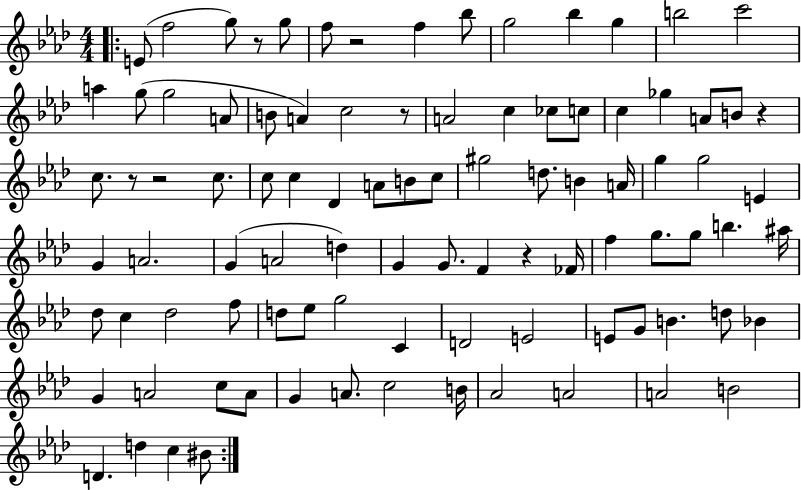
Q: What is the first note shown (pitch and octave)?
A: E4